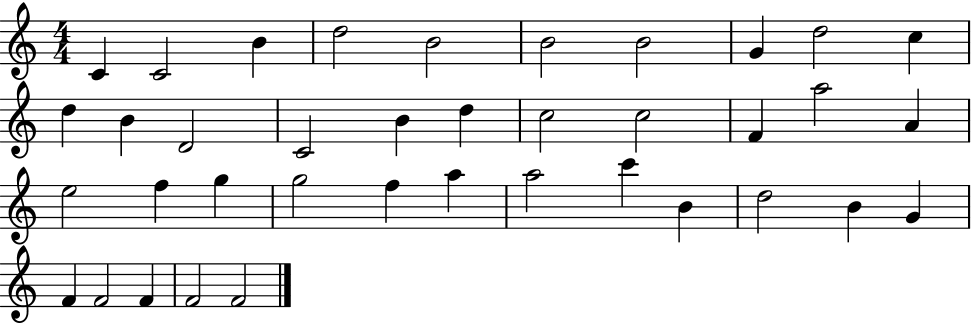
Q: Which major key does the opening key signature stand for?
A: C major